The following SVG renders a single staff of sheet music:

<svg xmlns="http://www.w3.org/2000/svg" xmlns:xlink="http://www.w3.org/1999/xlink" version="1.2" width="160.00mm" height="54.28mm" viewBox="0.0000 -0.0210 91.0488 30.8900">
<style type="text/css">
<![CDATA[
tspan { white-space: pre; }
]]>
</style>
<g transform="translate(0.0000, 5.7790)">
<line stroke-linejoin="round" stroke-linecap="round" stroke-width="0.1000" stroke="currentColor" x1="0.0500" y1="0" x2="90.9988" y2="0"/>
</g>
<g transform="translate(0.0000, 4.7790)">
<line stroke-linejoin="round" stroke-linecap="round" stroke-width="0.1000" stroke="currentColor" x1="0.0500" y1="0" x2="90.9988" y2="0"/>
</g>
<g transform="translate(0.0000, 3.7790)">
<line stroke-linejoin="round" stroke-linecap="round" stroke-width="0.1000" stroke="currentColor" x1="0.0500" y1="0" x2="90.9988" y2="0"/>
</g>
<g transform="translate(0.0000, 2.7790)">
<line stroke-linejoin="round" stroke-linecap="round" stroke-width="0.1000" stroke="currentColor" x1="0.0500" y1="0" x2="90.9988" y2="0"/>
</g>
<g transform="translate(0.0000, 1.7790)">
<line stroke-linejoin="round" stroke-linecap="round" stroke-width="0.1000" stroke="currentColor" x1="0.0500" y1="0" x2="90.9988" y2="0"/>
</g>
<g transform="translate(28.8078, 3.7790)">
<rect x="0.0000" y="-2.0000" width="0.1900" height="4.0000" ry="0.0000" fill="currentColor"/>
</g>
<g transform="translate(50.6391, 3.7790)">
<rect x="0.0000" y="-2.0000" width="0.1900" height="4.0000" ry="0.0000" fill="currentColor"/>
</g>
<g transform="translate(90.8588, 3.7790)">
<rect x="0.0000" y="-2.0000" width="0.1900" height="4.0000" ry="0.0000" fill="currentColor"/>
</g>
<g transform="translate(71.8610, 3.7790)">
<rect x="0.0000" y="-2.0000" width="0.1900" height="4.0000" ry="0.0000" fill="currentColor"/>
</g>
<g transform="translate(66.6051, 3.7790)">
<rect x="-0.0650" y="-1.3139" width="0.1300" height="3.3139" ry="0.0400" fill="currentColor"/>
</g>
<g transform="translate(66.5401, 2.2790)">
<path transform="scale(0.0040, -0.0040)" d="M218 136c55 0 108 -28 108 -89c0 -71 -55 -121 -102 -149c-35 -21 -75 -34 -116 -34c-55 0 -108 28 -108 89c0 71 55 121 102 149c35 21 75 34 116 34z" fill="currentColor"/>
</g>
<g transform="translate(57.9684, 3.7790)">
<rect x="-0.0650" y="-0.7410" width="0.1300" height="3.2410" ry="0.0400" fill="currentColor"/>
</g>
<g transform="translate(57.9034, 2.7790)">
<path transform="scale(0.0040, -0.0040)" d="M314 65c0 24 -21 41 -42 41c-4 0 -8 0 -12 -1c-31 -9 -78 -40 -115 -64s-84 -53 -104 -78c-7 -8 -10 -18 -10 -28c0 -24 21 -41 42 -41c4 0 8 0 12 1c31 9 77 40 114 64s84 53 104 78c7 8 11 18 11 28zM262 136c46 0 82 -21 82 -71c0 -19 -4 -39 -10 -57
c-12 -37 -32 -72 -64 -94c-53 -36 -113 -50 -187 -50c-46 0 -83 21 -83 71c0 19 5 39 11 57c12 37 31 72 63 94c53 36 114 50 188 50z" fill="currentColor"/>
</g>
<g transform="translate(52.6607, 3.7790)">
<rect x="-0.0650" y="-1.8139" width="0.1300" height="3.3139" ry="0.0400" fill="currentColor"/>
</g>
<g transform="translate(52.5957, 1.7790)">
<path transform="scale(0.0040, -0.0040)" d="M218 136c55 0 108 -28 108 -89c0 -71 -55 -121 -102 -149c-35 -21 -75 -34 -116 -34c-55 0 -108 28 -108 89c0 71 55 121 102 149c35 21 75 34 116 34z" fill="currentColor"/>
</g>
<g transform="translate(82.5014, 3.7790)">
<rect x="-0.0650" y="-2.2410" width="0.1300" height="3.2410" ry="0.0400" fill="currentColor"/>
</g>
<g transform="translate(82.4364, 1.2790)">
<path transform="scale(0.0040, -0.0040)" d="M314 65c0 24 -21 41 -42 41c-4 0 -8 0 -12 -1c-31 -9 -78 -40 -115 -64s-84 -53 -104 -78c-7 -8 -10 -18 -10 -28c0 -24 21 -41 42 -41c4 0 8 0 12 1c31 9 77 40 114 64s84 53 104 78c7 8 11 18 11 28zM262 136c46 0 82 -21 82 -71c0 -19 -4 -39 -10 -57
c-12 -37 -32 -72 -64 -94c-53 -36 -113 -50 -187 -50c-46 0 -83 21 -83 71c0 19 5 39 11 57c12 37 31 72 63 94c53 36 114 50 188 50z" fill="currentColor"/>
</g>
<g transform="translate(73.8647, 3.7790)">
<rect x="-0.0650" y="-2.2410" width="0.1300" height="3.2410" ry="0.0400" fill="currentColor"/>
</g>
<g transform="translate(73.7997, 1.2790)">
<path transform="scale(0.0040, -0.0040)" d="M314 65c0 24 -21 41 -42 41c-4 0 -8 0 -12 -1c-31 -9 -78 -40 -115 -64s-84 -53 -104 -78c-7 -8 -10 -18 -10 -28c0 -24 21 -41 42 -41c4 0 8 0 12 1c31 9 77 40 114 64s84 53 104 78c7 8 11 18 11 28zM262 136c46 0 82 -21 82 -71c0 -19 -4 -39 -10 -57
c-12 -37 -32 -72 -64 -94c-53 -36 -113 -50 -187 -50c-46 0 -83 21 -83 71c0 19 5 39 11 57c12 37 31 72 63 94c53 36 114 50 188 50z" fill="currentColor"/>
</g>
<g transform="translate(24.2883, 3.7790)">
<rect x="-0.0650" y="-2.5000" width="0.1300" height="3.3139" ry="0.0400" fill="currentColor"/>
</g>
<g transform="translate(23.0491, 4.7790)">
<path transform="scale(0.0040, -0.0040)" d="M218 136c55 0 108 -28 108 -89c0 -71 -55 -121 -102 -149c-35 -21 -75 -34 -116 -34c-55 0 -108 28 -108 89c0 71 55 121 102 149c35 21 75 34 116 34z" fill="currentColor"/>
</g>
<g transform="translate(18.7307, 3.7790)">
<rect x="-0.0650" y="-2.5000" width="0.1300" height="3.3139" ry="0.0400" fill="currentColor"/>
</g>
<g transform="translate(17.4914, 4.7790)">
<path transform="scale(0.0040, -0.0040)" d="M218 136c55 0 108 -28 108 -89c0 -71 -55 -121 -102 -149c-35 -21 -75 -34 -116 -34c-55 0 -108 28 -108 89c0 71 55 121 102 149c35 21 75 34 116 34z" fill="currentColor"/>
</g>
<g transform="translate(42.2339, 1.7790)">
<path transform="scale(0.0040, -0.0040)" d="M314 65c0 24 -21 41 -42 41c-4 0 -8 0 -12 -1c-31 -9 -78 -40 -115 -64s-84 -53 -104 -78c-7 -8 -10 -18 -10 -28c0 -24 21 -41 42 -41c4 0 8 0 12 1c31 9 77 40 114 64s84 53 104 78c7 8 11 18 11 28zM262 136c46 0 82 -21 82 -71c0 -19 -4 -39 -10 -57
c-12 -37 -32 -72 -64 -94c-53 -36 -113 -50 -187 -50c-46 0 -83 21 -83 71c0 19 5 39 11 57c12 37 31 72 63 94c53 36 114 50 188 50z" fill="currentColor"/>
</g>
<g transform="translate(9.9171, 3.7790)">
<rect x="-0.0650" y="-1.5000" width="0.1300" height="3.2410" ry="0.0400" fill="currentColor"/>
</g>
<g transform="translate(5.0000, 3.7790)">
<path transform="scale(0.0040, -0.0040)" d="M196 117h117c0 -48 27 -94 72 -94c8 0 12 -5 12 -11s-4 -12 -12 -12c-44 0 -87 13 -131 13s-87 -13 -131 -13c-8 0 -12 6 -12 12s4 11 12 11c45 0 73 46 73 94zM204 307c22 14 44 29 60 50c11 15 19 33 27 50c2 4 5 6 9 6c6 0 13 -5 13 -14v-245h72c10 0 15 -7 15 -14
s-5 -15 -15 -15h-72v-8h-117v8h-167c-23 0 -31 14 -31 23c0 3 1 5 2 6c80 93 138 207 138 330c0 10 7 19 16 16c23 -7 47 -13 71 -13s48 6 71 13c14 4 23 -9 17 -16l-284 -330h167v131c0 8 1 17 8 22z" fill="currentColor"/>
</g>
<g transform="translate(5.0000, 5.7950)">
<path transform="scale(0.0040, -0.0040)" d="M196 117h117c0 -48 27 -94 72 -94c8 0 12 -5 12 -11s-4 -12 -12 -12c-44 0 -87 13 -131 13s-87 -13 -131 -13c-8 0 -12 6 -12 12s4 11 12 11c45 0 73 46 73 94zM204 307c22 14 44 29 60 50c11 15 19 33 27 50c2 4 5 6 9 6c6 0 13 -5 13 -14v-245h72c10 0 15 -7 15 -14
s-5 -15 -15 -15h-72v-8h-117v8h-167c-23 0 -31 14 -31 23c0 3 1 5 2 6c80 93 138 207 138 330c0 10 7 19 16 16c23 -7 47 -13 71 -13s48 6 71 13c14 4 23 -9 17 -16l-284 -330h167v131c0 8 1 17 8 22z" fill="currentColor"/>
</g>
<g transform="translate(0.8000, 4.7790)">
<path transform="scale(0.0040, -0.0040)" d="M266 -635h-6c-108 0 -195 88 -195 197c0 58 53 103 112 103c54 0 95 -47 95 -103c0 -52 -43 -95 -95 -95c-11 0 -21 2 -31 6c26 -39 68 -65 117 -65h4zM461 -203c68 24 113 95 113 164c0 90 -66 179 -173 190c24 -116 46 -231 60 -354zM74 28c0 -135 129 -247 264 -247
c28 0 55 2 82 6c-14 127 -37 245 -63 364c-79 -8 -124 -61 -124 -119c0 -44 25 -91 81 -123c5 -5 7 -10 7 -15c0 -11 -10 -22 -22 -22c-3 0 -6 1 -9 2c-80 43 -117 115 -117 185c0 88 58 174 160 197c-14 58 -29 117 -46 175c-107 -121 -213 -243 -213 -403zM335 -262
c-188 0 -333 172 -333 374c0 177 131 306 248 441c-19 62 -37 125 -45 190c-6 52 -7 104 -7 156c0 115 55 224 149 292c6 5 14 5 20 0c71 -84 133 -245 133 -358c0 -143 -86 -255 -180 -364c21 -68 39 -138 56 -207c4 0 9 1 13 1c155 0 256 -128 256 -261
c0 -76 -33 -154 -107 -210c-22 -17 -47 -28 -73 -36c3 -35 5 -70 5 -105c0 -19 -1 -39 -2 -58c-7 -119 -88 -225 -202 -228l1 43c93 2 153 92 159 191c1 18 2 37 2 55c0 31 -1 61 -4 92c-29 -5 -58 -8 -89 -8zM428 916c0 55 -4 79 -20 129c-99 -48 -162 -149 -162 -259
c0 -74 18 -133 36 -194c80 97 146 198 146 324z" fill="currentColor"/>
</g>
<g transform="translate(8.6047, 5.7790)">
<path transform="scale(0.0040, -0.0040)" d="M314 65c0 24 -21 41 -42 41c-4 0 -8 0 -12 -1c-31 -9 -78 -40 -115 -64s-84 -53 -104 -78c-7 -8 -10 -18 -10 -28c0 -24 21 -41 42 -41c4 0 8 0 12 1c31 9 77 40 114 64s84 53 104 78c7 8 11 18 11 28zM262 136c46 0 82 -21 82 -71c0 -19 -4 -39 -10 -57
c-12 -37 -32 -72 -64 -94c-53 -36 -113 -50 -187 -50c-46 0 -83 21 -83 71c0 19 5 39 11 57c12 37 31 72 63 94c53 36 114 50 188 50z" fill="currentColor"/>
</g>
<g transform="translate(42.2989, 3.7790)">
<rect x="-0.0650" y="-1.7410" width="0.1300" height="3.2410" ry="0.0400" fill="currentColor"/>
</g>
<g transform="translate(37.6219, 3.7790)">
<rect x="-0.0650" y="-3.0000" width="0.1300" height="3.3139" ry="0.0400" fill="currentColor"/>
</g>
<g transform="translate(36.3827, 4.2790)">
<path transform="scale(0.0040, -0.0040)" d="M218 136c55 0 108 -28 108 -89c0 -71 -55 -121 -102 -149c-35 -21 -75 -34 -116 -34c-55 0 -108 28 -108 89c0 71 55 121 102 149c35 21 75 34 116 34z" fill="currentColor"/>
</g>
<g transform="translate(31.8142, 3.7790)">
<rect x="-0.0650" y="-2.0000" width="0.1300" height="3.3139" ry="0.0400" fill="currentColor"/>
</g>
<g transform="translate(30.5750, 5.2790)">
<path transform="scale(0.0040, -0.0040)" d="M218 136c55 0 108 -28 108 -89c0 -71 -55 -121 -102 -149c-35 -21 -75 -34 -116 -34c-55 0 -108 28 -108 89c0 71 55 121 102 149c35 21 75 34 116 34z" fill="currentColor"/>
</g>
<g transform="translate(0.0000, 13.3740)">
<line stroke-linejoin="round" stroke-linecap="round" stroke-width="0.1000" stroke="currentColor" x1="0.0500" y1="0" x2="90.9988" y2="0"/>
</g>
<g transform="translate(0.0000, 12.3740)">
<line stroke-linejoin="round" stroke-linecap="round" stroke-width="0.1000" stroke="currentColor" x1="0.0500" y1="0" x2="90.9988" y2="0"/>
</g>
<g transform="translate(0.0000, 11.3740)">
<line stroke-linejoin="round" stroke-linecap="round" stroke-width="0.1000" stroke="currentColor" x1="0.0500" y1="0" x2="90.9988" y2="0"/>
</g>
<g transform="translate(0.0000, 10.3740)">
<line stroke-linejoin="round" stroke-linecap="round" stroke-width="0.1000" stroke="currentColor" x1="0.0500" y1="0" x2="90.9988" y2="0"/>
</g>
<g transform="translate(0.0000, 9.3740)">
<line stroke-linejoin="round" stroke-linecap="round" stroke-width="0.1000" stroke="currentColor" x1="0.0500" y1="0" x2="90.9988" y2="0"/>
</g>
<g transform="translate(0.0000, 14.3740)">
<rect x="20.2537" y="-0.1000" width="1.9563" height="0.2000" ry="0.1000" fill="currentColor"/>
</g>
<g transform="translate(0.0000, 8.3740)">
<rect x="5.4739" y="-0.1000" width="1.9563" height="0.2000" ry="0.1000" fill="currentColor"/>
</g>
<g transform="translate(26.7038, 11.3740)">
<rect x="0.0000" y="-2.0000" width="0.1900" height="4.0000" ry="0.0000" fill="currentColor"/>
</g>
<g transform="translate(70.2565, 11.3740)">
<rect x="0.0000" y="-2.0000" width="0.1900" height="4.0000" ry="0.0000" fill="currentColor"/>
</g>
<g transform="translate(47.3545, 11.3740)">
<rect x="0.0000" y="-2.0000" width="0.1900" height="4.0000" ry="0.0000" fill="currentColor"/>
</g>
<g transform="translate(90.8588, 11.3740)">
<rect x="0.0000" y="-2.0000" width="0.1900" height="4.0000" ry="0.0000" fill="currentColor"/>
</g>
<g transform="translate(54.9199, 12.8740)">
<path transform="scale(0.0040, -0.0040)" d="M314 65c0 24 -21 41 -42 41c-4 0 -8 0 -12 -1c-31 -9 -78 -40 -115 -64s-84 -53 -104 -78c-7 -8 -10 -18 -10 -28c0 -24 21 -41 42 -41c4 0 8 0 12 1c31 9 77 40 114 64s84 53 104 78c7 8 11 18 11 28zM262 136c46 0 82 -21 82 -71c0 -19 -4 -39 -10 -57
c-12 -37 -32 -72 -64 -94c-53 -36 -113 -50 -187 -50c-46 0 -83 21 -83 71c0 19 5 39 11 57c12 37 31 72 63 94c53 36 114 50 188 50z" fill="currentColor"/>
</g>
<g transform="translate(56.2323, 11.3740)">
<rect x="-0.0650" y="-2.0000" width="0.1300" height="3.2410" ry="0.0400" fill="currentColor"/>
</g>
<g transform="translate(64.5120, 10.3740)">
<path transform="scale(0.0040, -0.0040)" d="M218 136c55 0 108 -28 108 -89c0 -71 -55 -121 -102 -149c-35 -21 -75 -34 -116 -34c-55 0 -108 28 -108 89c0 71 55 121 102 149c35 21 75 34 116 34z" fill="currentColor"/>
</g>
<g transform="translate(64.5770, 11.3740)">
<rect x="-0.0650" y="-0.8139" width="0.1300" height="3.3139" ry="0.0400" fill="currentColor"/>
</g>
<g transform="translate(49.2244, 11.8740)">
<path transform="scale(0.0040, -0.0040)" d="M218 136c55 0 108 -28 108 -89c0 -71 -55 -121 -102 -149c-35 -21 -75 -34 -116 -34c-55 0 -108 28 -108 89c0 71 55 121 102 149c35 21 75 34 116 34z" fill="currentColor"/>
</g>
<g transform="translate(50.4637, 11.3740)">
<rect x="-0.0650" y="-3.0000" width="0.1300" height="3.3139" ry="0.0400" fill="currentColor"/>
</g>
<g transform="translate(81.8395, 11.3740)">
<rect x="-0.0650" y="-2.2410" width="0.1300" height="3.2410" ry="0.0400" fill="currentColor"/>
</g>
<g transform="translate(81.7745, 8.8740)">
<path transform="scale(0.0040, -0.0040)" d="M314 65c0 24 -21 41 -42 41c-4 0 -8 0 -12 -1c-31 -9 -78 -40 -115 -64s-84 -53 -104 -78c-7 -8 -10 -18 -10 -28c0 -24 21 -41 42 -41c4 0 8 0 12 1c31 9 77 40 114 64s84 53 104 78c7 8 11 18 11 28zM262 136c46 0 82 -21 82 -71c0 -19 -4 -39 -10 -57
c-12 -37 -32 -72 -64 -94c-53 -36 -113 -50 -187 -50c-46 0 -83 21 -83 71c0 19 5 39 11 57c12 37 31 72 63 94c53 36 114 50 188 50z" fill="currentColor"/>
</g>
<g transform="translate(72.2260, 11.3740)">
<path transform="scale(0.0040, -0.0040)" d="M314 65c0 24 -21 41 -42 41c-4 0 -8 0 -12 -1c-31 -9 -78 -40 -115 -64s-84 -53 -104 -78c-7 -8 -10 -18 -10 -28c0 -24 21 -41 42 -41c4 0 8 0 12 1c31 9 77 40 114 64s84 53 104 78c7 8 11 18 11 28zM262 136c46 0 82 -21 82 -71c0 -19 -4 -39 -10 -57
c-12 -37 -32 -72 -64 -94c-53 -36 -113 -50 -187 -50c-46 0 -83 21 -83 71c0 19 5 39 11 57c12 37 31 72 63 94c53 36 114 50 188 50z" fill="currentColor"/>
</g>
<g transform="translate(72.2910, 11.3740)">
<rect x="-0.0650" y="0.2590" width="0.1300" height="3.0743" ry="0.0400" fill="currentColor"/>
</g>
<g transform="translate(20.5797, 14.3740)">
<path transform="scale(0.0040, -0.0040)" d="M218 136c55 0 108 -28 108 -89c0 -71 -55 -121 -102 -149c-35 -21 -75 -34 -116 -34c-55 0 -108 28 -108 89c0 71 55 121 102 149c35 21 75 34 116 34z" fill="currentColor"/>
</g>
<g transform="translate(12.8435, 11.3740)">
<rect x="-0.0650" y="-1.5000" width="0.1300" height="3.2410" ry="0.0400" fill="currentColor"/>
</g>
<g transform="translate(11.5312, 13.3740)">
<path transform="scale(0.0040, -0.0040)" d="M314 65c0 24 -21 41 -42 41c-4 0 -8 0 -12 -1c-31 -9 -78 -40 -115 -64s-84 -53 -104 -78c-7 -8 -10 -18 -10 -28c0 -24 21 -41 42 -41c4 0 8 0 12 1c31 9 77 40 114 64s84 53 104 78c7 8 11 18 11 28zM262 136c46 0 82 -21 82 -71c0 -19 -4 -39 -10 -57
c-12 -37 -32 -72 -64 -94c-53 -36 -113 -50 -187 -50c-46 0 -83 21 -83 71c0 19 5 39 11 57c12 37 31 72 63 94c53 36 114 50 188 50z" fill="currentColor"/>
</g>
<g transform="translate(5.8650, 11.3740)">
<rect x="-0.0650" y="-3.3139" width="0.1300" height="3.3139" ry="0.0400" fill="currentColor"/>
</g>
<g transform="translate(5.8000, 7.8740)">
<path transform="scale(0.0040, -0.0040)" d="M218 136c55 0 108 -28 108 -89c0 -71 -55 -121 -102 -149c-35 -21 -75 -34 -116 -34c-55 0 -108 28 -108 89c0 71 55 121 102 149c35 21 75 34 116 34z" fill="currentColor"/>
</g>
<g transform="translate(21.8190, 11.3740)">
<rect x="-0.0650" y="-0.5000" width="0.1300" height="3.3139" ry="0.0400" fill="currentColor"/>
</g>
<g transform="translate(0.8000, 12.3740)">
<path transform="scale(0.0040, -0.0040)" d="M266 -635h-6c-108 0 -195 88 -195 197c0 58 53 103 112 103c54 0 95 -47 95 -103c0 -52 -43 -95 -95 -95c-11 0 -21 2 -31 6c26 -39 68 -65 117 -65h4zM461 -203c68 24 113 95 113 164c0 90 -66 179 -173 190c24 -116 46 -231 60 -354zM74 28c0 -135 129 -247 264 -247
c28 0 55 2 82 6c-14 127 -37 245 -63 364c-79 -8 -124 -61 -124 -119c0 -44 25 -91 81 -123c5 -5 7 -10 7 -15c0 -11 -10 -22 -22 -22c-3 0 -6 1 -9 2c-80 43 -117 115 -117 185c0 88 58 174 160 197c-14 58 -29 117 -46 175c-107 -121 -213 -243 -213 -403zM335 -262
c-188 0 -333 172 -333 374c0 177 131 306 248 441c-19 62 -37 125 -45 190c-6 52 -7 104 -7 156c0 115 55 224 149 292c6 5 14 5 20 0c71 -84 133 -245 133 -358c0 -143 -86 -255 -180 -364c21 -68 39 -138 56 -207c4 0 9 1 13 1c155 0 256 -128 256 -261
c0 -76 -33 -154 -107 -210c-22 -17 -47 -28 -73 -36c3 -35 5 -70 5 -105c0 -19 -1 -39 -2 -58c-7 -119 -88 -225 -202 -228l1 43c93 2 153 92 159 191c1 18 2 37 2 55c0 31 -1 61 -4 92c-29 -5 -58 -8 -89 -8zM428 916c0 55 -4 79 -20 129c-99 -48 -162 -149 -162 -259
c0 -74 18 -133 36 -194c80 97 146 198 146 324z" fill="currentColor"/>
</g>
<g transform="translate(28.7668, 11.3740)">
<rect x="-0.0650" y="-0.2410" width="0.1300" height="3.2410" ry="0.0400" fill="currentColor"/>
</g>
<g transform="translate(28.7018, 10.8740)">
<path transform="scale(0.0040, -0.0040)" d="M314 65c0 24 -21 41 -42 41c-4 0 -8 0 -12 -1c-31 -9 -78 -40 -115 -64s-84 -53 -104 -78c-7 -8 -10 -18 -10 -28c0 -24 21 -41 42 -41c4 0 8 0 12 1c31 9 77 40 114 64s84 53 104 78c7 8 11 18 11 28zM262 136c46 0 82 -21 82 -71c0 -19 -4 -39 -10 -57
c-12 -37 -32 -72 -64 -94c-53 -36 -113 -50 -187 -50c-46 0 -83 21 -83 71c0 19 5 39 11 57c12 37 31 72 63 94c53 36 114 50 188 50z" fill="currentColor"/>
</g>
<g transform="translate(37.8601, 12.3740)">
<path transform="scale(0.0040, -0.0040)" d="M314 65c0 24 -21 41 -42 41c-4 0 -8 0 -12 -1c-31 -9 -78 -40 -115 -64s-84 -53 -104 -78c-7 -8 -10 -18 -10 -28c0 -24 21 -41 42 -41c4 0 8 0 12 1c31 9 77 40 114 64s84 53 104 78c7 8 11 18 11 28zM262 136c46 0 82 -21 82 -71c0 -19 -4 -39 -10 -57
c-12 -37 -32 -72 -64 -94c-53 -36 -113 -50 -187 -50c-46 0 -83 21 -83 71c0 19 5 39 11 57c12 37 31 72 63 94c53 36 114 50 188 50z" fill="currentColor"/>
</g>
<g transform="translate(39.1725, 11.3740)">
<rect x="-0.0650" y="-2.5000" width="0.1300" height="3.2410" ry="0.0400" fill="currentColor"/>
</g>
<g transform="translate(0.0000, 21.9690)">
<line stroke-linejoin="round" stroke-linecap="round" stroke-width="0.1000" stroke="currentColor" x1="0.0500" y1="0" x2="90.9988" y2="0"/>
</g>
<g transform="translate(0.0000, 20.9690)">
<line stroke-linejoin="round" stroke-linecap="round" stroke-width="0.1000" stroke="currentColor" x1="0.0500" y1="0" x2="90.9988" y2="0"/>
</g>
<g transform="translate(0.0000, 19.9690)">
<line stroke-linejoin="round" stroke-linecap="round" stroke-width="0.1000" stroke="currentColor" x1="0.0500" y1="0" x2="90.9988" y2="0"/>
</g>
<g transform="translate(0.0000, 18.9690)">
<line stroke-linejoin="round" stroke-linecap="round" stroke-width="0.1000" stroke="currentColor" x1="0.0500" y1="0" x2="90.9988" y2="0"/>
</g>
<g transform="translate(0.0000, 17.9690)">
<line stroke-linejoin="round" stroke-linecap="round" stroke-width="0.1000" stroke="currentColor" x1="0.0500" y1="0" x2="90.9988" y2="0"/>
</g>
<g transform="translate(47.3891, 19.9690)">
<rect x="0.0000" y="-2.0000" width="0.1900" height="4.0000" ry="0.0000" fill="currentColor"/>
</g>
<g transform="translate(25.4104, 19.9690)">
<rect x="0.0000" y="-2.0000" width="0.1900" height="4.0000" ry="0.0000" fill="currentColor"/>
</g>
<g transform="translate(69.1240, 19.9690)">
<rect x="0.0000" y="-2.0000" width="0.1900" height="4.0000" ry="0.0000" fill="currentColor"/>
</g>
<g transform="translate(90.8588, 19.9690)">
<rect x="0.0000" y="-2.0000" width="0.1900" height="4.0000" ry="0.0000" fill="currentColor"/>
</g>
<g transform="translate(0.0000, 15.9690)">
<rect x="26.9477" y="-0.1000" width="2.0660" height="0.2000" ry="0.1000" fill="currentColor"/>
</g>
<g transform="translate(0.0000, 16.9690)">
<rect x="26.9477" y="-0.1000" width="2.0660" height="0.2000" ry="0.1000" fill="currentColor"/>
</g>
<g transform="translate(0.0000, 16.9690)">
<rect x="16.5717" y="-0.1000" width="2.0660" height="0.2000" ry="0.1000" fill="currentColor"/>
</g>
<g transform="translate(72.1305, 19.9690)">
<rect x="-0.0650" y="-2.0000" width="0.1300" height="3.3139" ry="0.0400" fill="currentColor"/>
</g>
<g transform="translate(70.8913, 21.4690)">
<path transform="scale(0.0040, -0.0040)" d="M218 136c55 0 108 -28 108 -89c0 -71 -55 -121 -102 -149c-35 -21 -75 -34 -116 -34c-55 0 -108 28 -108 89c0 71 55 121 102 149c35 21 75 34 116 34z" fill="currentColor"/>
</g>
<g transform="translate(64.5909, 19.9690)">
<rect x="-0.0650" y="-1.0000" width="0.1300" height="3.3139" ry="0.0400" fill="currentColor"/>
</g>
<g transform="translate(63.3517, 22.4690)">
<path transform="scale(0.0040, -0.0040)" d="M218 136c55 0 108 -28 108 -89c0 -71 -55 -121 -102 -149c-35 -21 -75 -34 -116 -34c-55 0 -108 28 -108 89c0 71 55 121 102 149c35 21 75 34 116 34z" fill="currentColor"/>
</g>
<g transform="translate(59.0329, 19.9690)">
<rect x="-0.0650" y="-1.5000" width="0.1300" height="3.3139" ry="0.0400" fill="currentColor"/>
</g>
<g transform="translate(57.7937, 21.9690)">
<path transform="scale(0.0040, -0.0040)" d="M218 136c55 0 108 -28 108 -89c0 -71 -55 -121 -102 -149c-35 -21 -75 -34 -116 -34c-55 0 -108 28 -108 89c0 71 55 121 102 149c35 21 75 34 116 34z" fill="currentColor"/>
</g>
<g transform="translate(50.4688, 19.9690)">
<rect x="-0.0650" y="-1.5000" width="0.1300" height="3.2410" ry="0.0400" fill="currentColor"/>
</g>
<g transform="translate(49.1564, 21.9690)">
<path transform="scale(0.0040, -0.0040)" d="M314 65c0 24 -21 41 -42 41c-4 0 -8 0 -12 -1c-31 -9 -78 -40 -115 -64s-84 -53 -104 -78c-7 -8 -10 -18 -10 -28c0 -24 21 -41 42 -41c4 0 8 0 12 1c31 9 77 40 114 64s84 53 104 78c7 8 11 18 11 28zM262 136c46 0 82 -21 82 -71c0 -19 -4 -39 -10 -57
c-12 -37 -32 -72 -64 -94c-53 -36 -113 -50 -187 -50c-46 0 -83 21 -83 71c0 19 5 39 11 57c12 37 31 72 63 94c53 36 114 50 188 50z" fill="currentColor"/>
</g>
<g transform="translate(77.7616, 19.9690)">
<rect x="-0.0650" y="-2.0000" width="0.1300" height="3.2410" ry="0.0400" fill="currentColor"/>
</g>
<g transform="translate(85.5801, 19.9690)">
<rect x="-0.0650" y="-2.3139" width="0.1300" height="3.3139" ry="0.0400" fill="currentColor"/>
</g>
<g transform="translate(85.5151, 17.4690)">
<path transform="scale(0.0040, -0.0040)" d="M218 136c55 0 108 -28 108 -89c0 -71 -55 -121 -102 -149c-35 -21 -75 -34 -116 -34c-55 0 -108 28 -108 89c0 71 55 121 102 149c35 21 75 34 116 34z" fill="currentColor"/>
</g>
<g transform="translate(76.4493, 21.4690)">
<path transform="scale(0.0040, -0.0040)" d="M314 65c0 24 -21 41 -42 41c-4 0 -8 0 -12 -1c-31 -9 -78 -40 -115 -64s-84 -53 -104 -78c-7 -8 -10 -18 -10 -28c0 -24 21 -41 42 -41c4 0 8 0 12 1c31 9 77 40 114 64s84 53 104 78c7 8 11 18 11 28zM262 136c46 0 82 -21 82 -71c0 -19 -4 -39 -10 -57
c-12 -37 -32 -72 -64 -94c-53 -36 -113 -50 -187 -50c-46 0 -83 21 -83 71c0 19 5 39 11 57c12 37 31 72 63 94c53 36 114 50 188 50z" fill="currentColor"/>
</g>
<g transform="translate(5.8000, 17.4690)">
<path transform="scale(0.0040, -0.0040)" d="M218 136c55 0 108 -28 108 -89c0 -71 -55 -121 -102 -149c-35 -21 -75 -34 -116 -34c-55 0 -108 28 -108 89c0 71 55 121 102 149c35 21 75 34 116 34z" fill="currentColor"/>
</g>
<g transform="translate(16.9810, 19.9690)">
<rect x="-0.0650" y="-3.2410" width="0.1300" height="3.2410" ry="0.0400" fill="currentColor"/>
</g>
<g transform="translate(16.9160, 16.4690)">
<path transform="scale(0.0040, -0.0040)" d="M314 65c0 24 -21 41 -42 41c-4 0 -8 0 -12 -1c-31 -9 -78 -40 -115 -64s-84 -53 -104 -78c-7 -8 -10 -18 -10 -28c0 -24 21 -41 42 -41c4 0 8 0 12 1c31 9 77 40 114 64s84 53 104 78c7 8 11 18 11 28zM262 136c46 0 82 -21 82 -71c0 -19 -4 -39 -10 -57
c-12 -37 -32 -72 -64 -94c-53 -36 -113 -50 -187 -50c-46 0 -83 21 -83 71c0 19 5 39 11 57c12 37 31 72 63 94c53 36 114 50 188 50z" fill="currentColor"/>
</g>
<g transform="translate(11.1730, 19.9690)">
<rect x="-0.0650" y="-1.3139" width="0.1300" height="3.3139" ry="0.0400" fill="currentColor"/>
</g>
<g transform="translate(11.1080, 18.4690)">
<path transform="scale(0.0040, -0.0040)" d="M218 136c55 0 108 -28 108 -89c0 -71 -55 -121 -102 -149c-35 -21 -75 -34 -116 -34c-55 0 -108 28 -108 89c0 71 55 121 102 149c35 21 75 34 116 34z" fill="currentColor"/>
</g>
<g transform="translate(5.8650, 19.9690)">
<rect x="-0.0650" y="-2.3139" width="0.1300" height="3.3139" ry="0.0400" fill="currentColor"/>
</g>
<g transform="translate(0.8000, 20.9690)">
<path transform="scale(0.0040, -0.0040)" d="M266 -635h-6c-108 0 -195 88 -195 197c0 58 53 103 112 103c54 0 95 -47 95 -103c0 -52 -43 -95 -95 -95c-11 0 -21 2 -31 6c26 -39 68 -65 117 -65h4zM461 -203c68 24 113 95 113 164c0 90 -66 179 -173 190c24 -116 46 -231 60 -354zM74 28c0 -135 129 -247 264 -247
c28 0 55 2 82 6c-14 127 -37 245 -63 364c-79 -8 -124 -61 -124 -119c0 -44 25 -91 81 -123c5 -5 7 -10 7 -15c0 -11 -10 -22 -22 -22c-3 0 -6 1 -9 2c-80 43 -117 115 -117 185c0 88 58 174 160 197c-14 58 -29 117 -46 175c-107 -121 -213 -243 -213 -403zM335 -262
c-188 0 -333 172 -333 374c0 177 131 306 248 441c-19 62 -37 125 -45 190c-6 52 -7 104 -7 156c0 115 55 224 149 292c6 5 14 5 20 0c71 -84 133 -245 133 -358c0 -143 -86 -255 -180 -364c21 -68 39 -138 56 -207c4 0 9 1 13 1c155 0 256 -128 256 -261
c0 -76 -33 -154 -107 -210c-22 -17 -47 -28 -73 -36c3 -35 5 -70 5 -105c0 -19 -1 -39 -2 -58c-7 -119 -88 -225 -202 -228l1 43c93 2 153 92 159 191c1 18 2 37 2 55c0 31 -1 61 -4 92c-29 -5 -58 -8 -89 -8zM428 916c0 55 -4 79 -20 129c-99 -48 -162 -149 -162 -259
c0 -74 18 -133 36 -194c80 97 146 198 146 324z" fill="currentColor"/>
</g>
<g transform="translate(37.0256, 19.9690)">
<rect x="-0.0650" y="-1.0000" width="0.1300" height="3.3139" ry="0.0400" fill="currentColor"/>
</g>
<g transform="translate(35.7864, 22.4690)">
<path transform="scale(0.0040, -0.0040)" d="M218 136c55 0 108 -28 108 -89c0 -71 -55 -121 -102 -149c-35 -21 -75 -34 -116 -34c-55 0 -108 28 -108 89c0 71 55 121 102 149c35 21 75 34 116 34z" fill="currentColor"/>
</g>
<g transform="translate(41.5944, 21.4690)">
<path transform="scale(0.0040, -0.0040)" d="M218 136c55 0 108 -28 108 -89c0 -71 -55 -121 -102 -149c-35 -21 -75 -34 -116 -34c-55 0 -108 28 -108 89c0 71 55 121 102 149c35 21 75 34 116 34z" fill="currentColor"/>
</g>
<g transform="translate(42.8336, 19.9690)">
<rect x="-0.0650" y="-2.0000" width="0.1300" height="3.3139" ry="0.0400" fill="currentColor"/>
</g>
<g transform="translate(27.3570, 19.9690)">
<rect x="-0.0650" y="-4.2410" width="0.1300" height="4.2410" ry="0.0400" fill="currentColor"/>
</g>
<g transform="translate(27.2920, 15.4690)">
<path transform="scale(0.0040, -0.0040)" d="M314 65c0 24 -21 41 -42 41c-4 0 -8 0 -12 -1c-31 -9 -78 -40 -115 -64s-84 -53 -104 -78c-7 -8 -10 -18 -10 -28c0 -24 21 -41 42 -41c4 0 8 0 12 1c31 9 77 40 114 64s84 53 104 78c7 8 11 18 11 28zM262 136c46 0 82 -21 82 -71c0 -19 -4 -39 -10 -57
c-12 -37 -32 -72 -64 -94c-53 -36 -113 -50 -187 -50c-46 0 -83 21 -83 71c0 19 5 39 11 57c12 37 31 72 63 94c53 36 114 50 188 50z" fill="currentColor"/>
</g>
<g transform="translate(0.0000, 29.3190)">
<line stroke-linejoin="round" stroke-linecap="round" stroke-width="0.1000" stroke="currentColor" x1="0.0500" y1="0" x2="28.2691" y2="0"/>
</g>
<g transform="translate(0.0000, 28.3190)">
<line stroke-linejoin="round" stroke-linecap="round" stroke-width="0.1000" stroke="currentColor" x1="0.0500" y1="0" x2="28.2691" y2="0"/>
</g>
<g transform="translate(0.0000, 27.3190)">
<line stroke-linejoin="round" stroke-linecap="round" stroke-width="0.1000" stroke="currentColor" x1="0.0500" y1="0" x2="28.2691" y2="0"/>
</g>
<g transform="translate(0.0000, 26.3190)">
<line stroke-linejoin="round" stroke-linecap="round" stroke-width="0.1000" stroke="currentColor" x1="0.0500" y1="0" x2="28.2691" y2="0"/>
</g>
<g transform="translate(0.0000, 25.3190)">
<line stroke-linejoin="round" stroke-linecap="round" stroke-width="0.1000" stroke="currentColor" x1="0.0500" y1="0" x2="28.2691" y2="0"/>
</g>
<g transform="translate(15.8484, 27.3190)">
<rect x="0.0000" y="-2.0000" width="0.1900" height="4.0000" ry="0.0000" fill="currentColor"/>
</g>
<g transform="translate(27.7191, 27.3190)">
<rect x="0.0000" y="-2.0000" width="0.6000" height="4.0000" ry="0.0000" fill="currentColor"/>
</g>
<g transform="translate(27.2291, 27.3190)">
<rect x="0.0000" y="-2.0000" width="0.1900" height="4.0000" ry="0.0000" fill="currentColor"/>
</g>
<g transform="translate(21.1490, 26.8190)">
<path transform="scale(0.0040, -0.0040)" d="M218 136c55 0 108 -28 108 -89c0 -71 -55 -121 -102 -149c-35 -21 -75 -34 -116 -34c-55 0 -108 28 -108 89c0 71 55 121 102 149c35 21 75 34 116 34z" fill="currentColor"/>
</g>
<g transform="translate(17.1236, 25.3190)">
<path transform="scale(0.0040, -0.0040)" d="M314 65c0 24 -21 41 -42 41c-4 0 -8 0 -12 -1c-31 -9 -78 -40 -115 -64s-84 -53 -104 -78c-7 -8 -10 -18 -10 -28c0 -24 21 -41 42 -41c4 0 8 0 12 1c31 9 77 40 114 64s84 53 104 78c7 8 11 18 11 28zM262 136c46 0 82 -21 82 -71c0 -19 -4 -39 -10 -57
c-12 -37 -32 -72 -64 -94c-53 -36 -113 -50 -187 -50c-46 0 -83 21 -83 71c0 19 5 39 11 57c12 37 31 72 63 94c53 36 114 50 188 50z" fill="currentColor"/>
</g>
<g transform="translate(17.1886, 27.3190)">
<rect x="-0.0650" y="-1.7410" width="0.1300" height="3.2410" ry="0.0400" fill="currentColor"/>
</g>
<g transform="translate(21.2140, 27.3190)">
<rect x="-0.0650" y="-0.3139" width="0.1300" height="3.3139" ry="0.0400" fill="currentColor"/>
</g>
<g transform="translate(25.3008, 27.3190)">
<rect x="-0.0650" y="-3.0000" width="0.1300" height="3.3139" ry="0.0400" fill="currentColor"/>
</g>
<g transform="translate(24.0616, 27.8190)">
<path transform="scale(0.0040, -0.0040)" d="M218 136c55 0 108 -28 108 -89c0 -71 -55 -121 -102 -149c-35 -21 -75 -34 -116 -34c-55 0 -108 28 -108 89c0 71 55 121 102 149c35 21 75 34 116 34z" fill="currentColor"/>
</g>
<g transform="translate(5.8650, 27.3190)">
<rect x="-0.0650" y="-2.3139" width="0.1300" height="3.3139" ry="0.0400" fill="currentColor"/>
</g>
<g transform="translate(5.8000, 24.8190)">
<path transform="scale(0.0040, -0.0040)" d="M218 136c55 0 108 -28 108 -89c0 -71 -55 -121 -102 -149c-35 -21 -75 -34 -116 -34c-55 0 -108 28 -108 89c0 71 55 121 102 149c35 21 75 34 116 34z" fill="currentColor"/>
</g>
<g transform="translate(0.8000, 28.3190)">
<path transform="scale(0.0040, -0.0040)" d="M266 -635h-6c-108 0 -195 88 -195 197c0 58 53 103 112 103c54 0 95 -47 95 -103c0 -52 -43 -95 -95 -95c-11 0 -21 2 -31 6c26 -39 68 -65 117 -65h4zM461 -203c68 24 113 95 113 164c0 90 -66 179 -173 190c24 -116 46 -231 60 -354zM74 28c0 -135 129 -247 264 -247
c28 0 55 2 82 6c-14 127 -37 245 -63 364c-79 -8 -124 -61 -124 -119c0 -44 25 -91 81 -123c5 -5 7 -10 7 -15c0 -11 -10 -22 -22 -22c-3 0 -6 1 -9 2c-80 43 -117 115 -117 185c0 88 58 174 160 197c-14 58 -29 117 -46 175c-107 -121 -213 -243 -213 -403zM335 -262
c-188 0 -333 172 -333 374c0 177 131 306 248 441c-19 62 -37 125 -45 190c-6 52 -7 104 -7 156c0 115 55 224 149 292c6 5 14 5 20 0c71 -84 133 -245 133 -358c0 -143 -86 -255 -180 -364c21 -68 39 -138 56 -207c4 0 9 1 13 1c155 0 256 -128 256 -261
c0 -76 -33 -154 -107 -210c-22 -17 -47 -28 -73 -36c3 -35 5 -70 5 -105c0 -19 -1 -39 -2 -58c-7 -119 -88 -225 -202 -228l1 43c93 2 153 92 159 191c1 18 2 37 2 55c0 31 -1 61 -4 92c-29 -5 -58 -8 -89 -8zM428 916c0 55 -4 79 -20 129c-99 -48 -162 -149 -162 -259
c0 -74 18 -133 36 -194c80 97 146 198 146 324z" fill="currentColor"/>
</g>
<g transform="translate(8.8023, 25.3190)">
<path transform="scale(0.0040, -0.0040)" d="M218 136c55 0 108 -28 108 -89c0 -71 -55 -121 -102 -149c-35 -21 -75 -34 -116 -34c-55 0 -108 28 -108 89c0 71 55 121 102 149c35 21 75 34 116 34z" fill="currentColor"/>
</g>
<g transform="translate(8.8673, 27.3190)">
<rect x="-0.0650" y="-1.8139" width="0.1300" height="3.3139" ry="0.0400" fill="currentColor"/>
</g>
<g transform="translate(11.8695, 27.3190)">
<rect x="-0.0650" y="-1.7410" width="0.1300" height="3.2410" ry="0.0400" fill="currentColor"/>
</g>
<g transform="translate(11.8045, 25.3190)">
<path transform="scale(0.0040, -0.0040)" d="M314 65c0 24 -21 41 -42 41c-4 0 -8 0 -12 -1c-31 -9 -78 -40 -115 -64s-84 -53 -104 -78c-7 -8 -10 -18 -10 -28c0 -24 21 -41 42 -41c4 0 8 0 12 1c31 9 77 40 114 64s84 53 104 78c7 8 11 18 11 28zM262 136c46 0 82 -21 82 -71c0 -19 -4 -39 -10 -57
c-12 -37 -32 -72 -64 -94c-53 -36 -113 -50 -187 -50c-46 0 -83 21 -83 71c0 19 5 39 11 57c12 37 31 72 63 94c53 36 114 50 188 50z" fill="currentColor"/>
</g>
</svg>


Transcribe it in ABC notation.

X:1
T:
M:4/4
L:1/8
K:C
E4 G2 G2 | F2 A2 f4 | f2 d4 e2 | g4 g4 |
b2 E4 C2 | c4 G4 | A2 F4 d2 | B4 g4 |
g2 e2 b4 | d'4 D2 F2 | E4 E2 D2 | F2 F4 g2 |
g2 f2 f4 | f4 c2 A2 |]